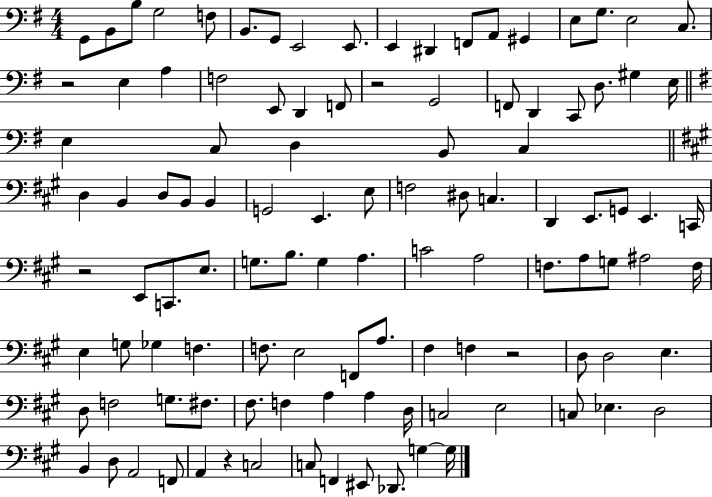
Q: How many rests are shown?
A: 5